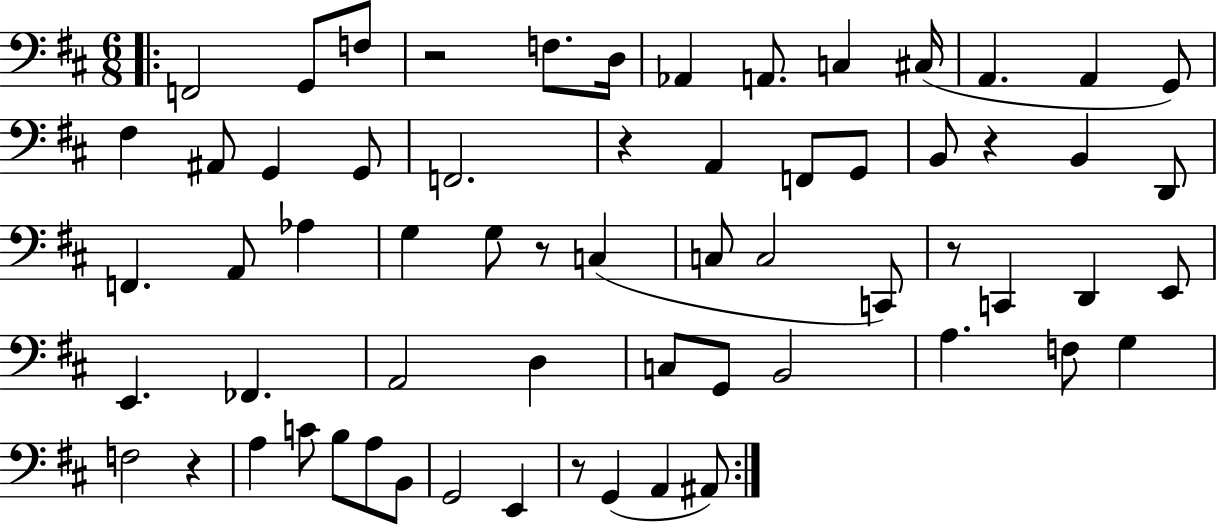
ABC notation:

X:1
T:
M:6/8
L:1/8
K:D clef=bass
|: =F,,4 G,, =F, | z4 =F,3/2 D,/2 | _A,,2 =A,,3/2 =C,2 (^C,/2 | A,,3 A,,2 G,,) |
F,2 ^A,, G,,2 G,, | =F,,6 | z2 A,,2 =F,, G,, | B,, z2 B,,2 D,, |
=F,,3 A,, _A,2 | G,2 G, z (=C,2 | =C, =C,4 =C,,) | z =C,,2 D,,2 E,, |
E,,3 _F,,3 | A,,4 D,2 | =C, G,, B,,4 | A,3 =F, G,2 |
=F,4 z2 | A,2 =C B, A, B,, | G,,4 E,,2 | z (G,,2 A,,2 ^A,,) :|